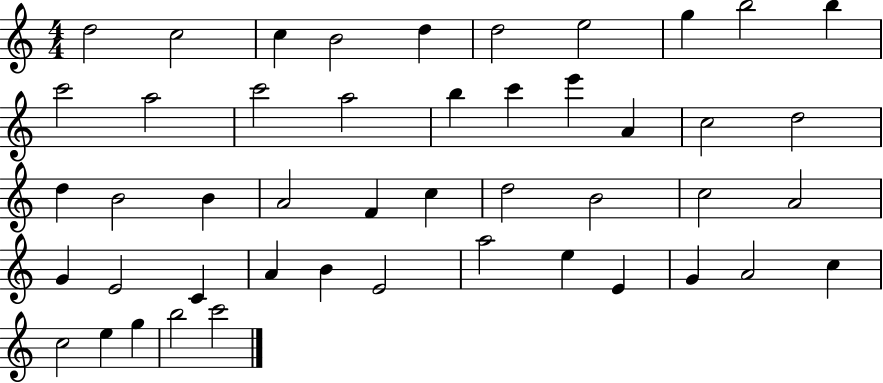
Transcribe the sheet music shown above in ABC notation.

X:1
T:
M:4/4
L:1/8
K:C
d4 c4 | c2 B4 d2 | d4 e4 | g2 b4 b2 |
c'4 a4 | c'4 a4 | b2 c'2 e'2 A2 | c4 d4 |
d2 B4 B2 | A4 F2 c2 | d4 B4 | c4 A4 |
G2 E4 C2 | A2 B2 E4 | a4 e2 E2 | G2 A4 c2 |
c4 e2 g2 | b4 c'4 |]